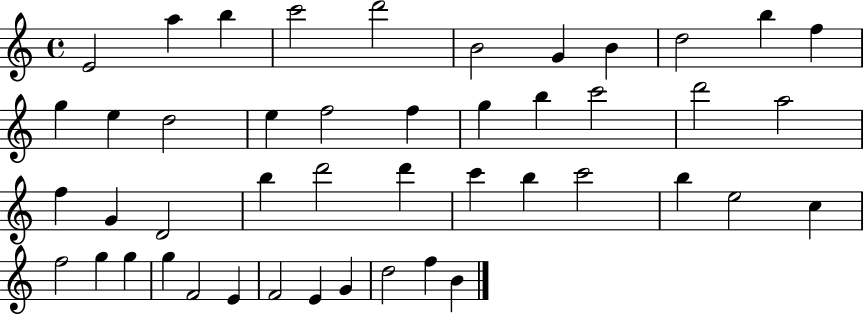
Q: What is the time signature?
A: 4/4